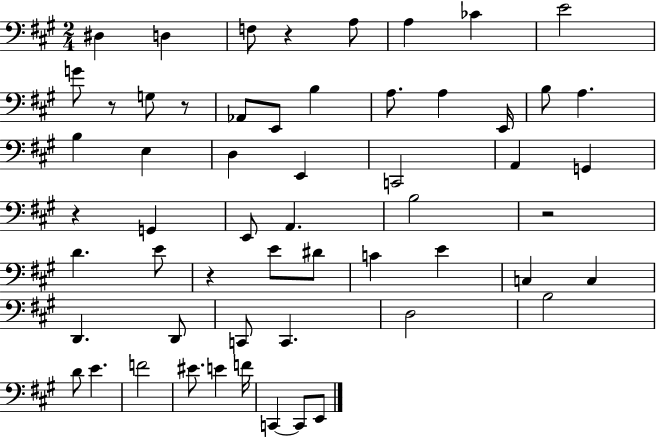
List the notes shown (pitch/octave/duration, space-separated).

D#3/q D3/q F3/e R/q A3/e A3/q Cb4/q E4/h G4/e R/e G3/e R/e Ab2/e E2/e B3/q A3/e. A3/q E2/s B3/e A3/q. B3/q E3/q D3/q E2/q C2/h A2/q G2/q R/q G2/q E2/e A2/q. B3/h R/h D4/q. E4/e R/q E4/e D#4/e C4/q E4/q C3/q C3/q D2/q. D2/e C2/e C2/q. D3/h B3/h D4/e E4/q. F4/h E#4/e. E4/q F4/s C2/q C2/e E2/e